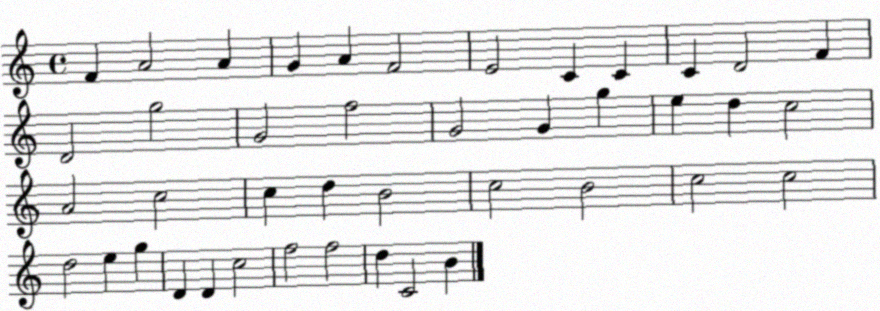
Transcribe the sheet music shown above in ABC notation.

X:1
T:
M:C
L:1/8
K:C
F2 A4 A2 | G2 A2 F4 | E4 C2 C2 | C2 D4 F2 |
D4 g4 | G4 f4 | G4 G2 g2 | e2 d2 c4 |
A4 c4 | c2 d2 B4 | c4 B4 | c4 c4 |
d4 e2 g2 | D2 D2 c4 | f4 f4 | d2 C4 B2 |]